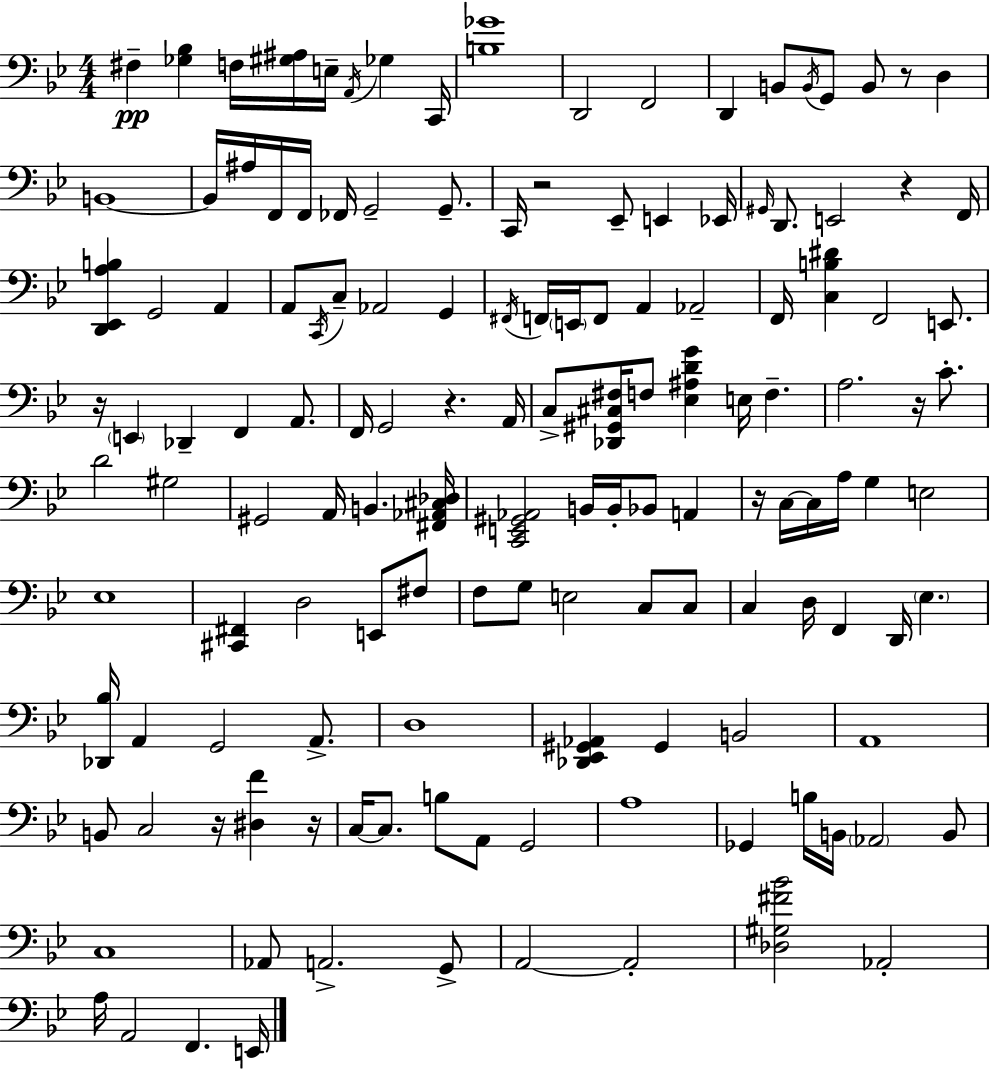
F#3/q [Gb3,Bb3]/q F3/s [G#3,A#3]/s E3/s {A2/s} Gb3/q C2/s [B3,Gb4]/w D2/h F2/h D2/q B2/e {B2/s} G2/e B2/e R/e D3/q B2/w B2/s A#3/s F2/s F2/s Fb2/s G2/h G2/e. C2/s R/h Eb2/e E2/q Eb2/s {G#2/s} D2/e. E2/h R/q F2/s [D2,Eb2,A3,B3]/q G2/h A2/q A2/e {C2/s} C3/e Ab2/h G2/q {F#2/s} F2/s E2/s F2/e A2/q Ab2/h F2/s [C3,B3,D#4]/q F2/h E2/e. R/s E2/q Db2/q F2/q A2/e. F2/s G2/h R/q. A2/s C3/e [Db2,G#2,C#3,F#3]/s F3/e [Eb3,A#3,D4,G4]/q E3/s F3/q. A3/h. R/s C4/e. D4/h G#3/h G#2/h A2/s B2/q. [F#2,Ab2,C#3,Db3]/s [C2,E2,G#2,Ab2]/h B2/s B2/s Bb2/e A2/q R/s C3/s C3/s A3/s G3/q E3/h Eb3/w [C#2,F#2]/q D3/h E2/e F#3/e F3/e G3/e E3/h C3/e C3/e C3/q D3/s F2/q D2/s Eb3/q. [Db2,Bb3]/s A2/q G2/h A2/e. D3/w [Db2,Eb2,G#2,Ab2]/q G#2/q B2/h A2/w B2/e C3/h R/s [D#3,F4]/q R/s C3/s C3/e. B3/e A2/e G2/h A3/w Gb2/q B3/s B2/s Ab2/h B2/e C3/w Ab2/e A2/h. G2/e A2/h A2/h [Db3,G#3,F#4,Bb4]/h Ab2/h A3/s A2/h F2/q. E2/s